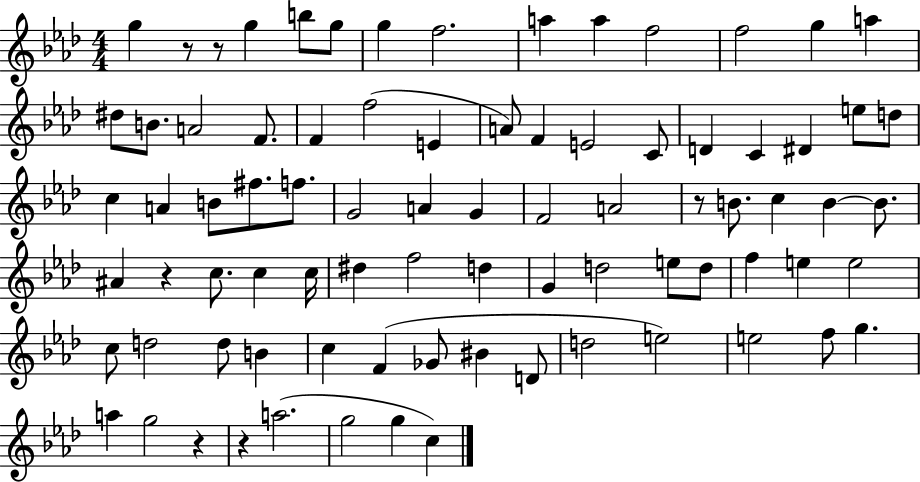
{
  \clef treble
  \numericTimeSignature
  \time 4/4
  \key aes \major
  g''4 r8 r8 g''4 b''8 g''8 | g''4 f''2. | a''4 a''4 f''2 | f''2 g''4 a''4 | \break dis''8 b'8. a'2 f'8. | f'4 f''2( e'4 | a'8) f'4 e'2 c'8 | d'4 c'4 dis'4 e''8 d''8 | \break c''4 a'4 b'8 fis''8. f''8. | g'2 a'4 g'4 | f'2 a'2 | r8 b'8. c''4 b'4~ b'8. | \break ais'4 r4 c''8. c''4 c''16 | dis''4 f''2 d''4 | g'4 d''2 e''8 d''8 | f''4 e''4 e''2 | \break c''8 d''2 d''8 b'4 | c''4 f'4( ges'8 bis'4 d'8 | d''2 e''2) | e''2 f''8 g''4. | \break a''4 g''2 r4 | r4 a''2.( | g''2 g''4 c''4) | \bar "|."
}